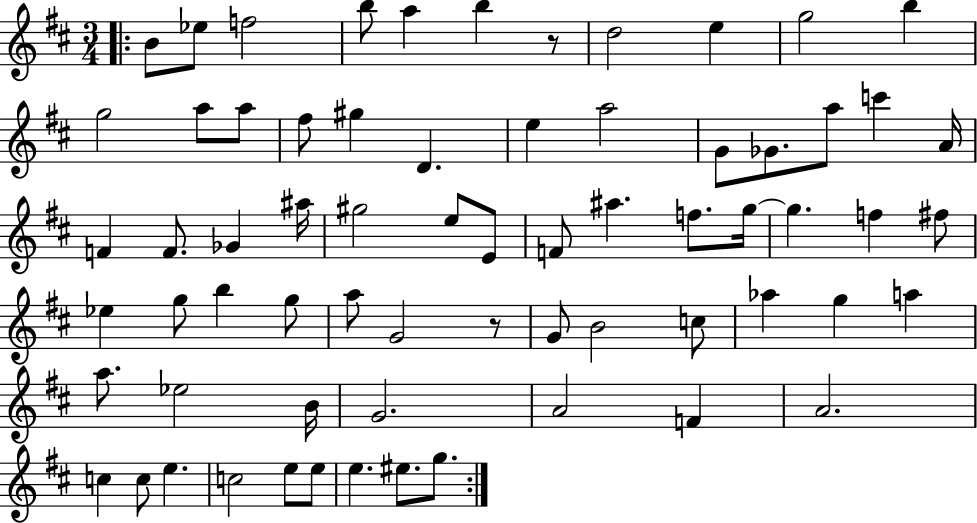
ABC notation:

X:1
T:
M:3/4
L:1/8
K:D
|: B _e =f4 | b a2 b2 z | d4 e2 | g4 b2 |
g4 a a | f ^g2 D3 | e2 a4 | G _G3/2 a =c'2 A/2 |
=F2 =F3/2 _G2 ^a/2 | ^g4 e E | =F ^a3 =f3/2 g/2- | g3 =f2 ^f |
_e2 g b2 g | a G4 z | G B4 =c | _a2 g2 =a2 |
a3/2 _e4 B/2 | G6 | A4 =F2 | A6 |
=c2 =c e3 | =c4 e e | e3 ^e3/2 g3/2 :|